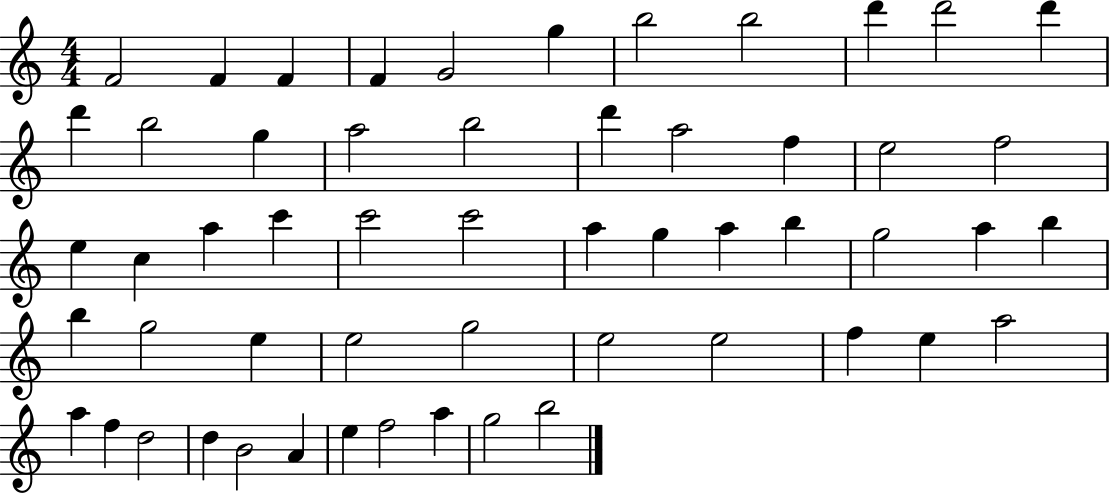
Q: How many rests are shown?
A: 0